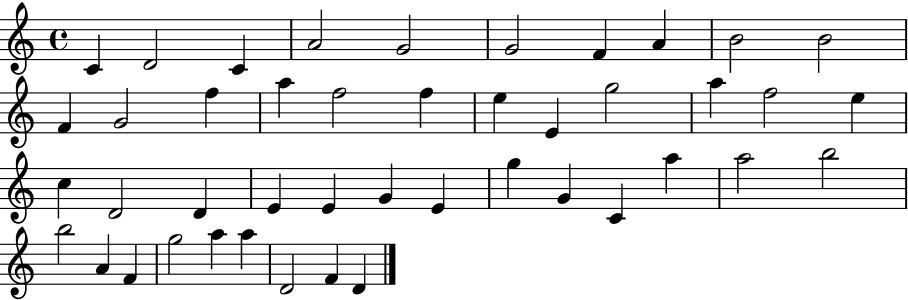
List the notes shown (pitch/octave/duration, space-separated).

C4/q D4/h C4/q A4/h G4/h G4/h F4/q A4/q B4/h B4/h F4/q G4/h F5/q A5/q F5/h F5/q E5/q E4/q G5/h A5/q F5/h E5/q C5/q D4/h D4/q E4/q E4/q G4/q E4/q G5/q G4/q C4/q A5/q A5/h B5/h B5/h A4/q F4/q G5/h A5/q A5/q D4/h F4/q D4/q